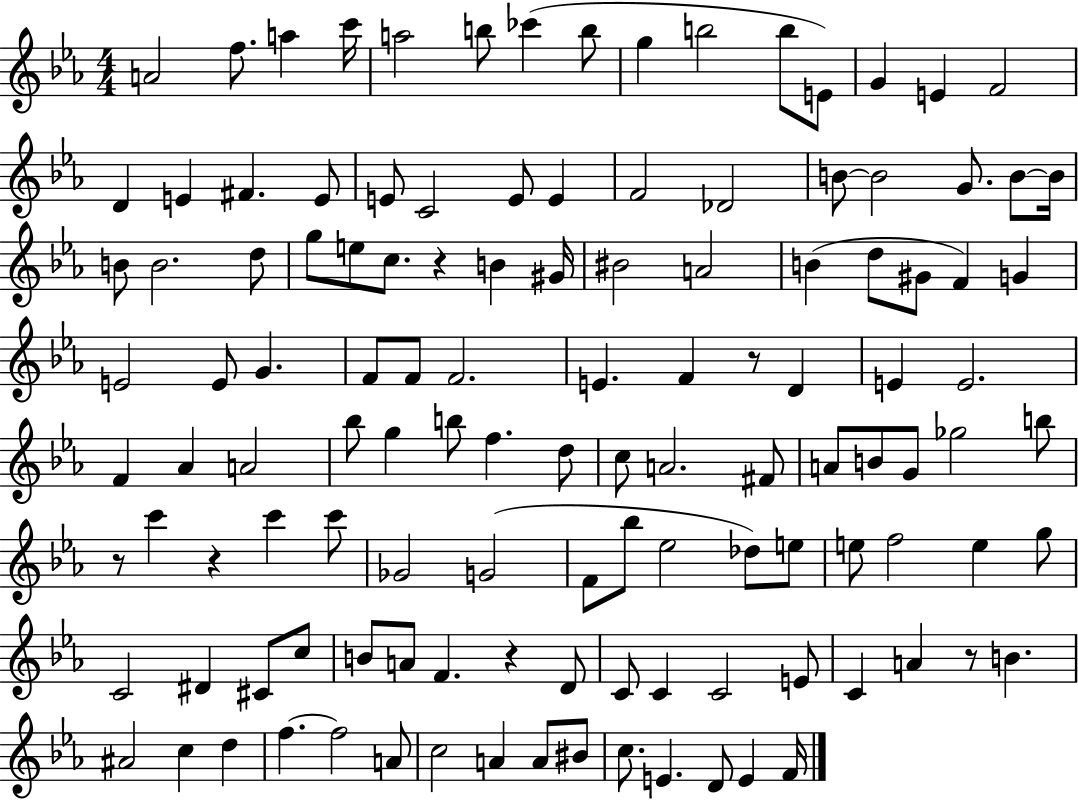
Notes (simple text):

A4/h F5/e. A5/q C6/s A5/h B5/e Cb6/q B5/e G5/q B5/h B5/e E4/e G4/q E4/q F4/h D4/q E4/q F#4/q. E4/e E4/e C4/h E4/e E4/q F4/h Db4/h B4/e B4/h G4/e. B4/e B4/s B4/e B4/h. D5/e G5/e E5/e C5/e. R/q B4/q G#4/s B#4/h A4/h B4/q D5/e G#4/e F4/q G4/q E4/h E4/e G4/q. F4/e F4/e F4/h. E4/q. F4/q R/e D4/q E4/q E4/h. F4/q Ab4/q A4/h Bb5/e G5/q B5/e F5/q. D5/e C5/e A4/h. F#4/e A4/e B4/e G4/e Gb5/h B5/e R/e C6/q R/q C6/q C6/e Gb4/h G4/h F4/e Bb5/e Eb5/h Db5/e E5/e E5/e F5/h E5/q G5/e C4/h D#4/q C#4/e C5/e B4/e A4/e F4/q. R/q D4/e C4/e C4/q C4/h E4/e C4/q A4/q R/e B4/q. A#4/h C5/q D5/q F5/q. F5/h A4/e C5/h A4/q A4/e B#4/e C5/e. E4/q. D4/e E4/q F4/s